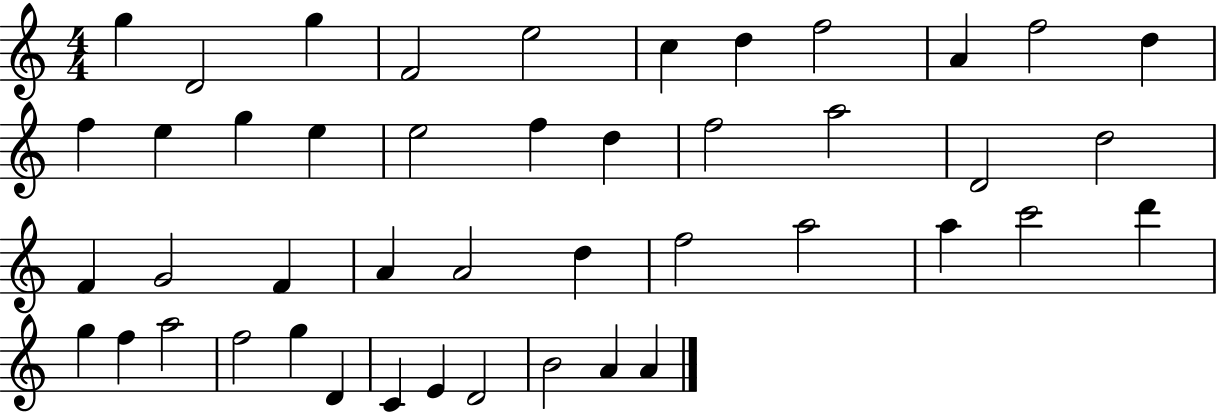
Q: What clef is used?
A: treble